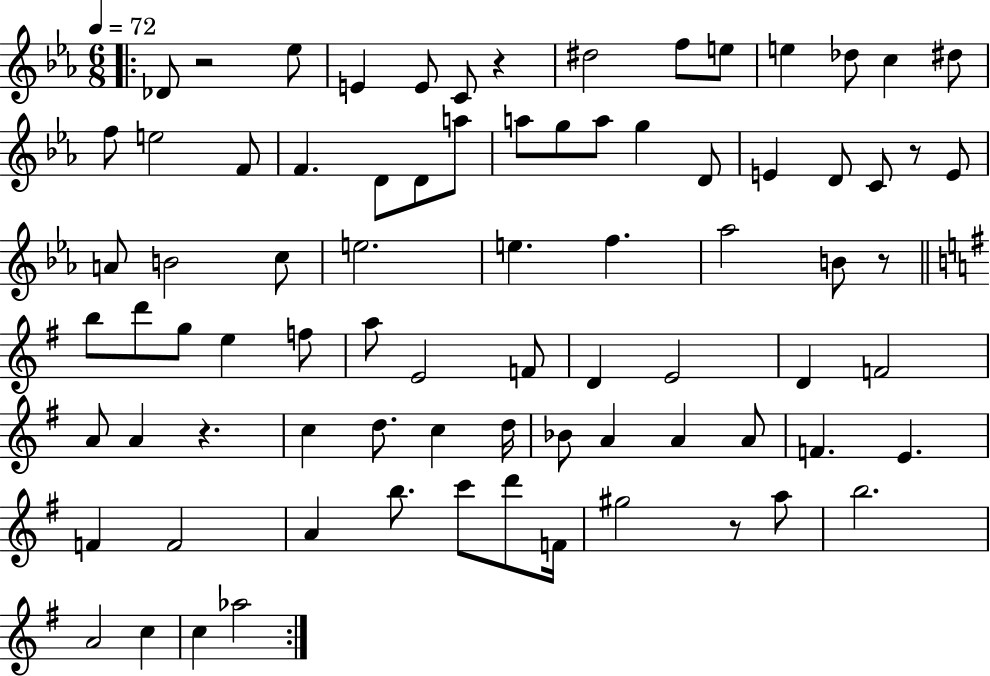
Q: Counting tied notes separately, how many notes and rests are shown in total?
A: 80